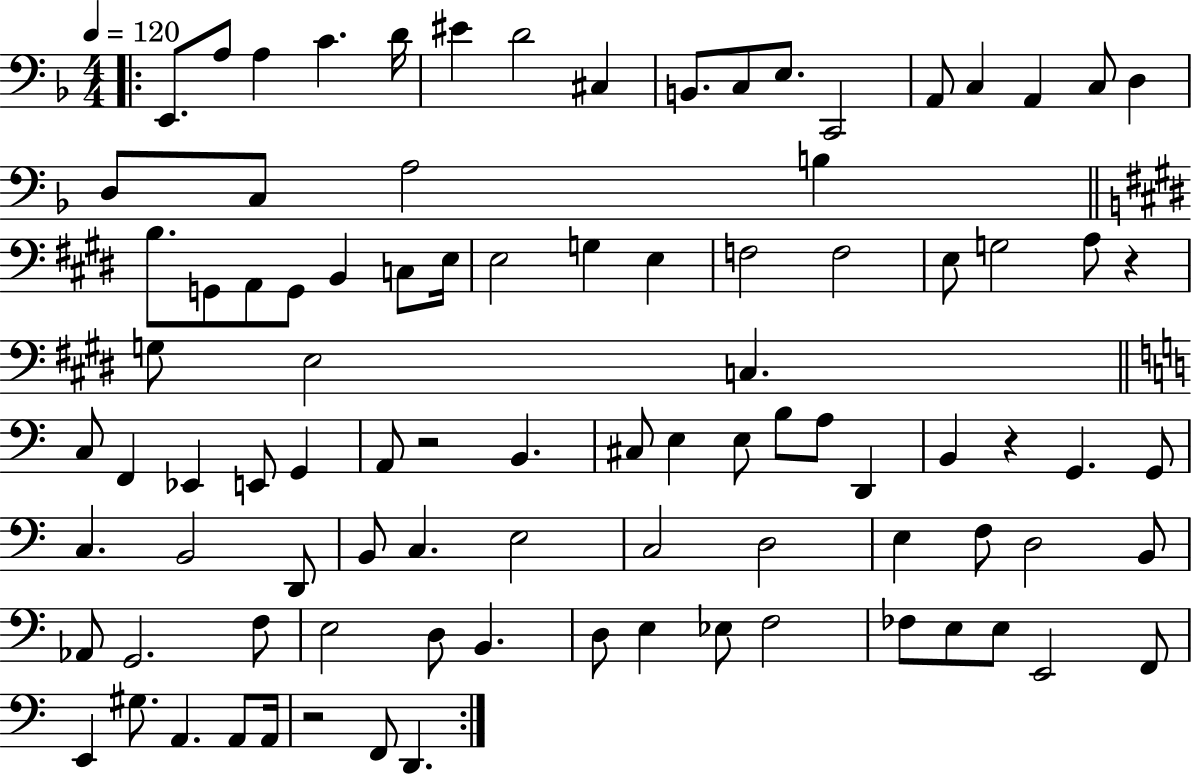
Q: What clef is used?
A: bass